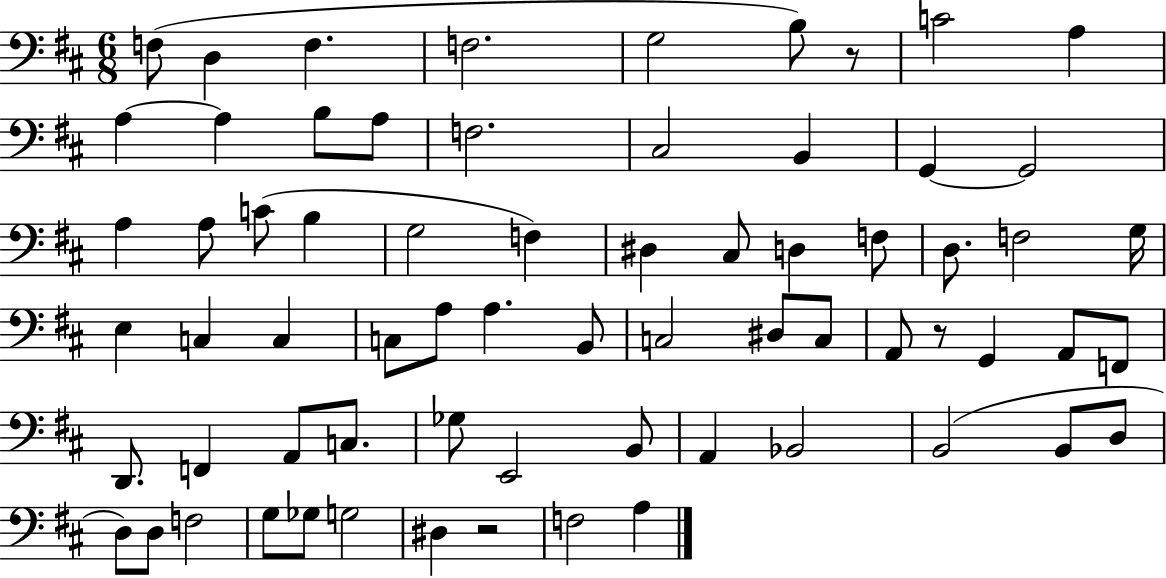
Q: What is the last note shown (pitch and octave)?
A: A3